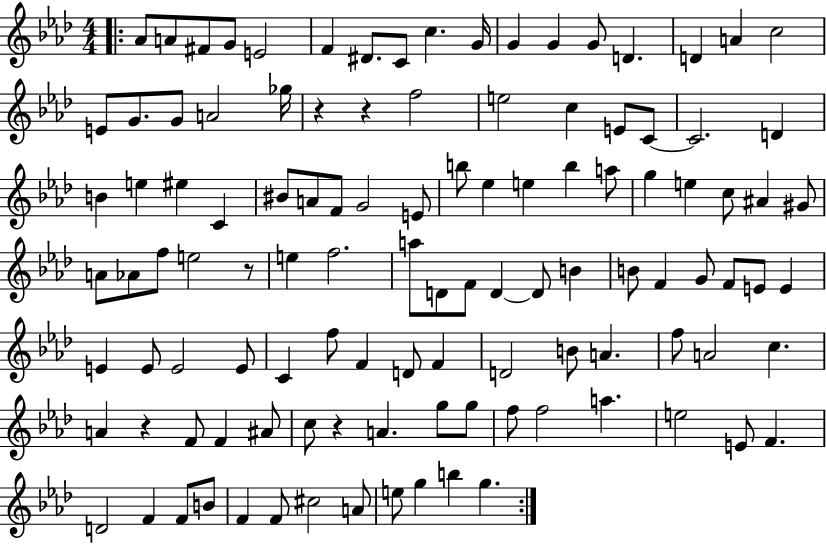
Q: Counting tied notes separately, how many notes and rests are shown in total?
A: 112